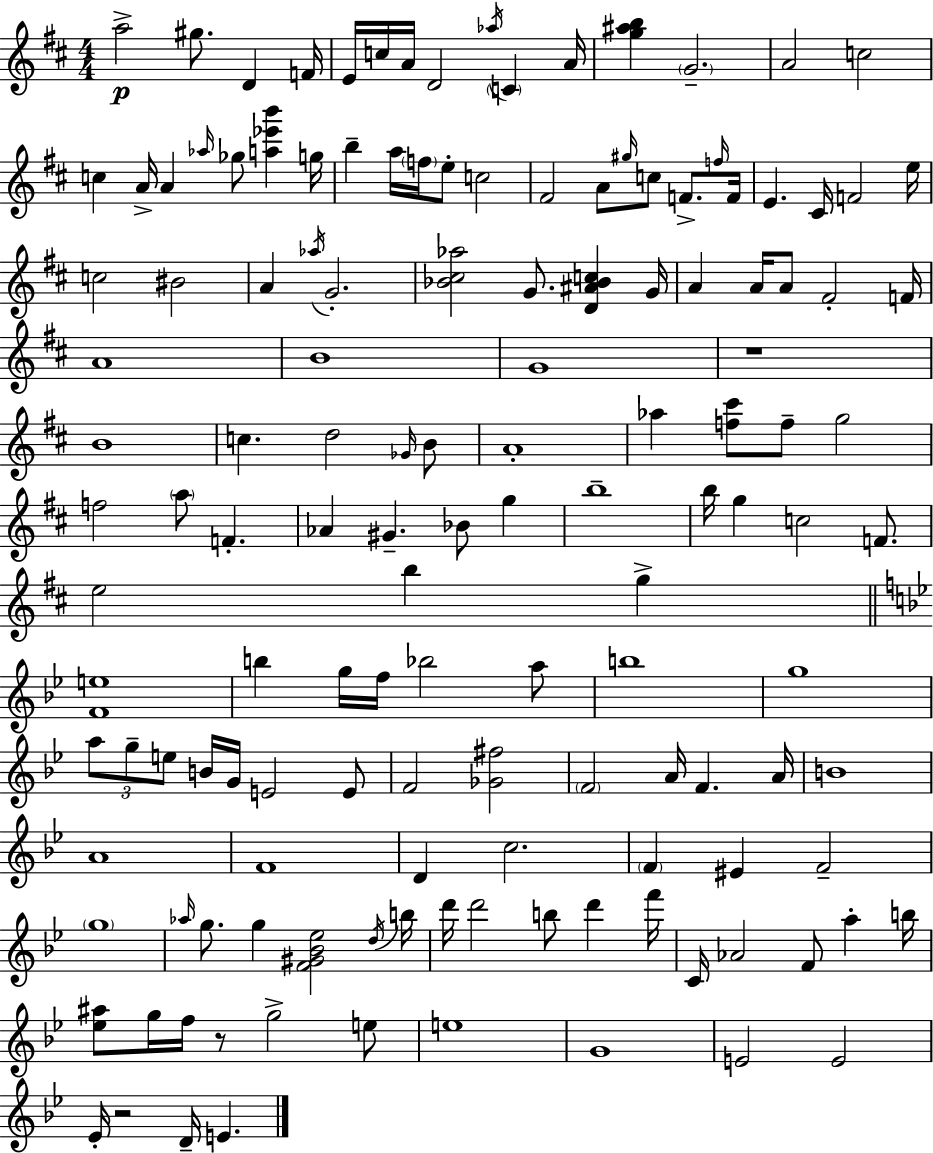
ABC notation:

X:1
T:
M:4/4
L:1/8
K:D
!p!!accent!a4 ^g3/2 D2 =F/2 | E/2 =c/2 A/2 D4 {/_a/2} =C2 =A/2 | [g^ab]2 !tenuto!G6 | A4 =c4 |
=c2 !accent!A/2 A2 {_a/2} _g [=a_e'b']2 =g/2 | !tenuto!b2 a/2 =f/2 .e =c4 | F4 A {^g/2} =c !accent!=F3/2 {=f/2} =F/2 | E3 C/2 =F4 e/2 |
=c4 ^B4 | A2 {/_a/2} .G6 | [_Bc_a]4 G3/2 [D^A_B=c]2 G/2 | A2 A/2 A .F4 =F/2 |
A8 | B8 | G8 | z8 |
B8 | =c3 d4 {_G/2} B | .A8 | _a2 [=fc'] !tenuto!=f g4 |
=f4 a .=F3 | _A2 !tenuto!^G3 _B =g2 | !tenuto!b8 | b/2 g2 =c4 =F3/2 |
e4 b2 !accent!g2 ||
K:Bb
[F=e]8 | =b2 g/2 f/2 _b4 a | =b8 | g8 |
(3a !tenuto!g =e =B/2 G/2 =E4 =E | F4 [_G^f]4 | F4 A/2 F3 A/2 | =B8 |
A8 | F8 | D2 c6 | F2 ^E2 !tenuto!F4 |
g8 | {_a/2} g3/2 g2 [F^GBe]4 {/d/2} =b/2 | d'/2 d'4 =b d'2 f'/2 | C/2 _A4 F .=a2 =b/2 |
[e^a] g/2 f/2 z !accent!g4 =e | =e8 | G8 | =E4 =E4 |
.E/2 z4 !tenuto!D/2 =E3 |]